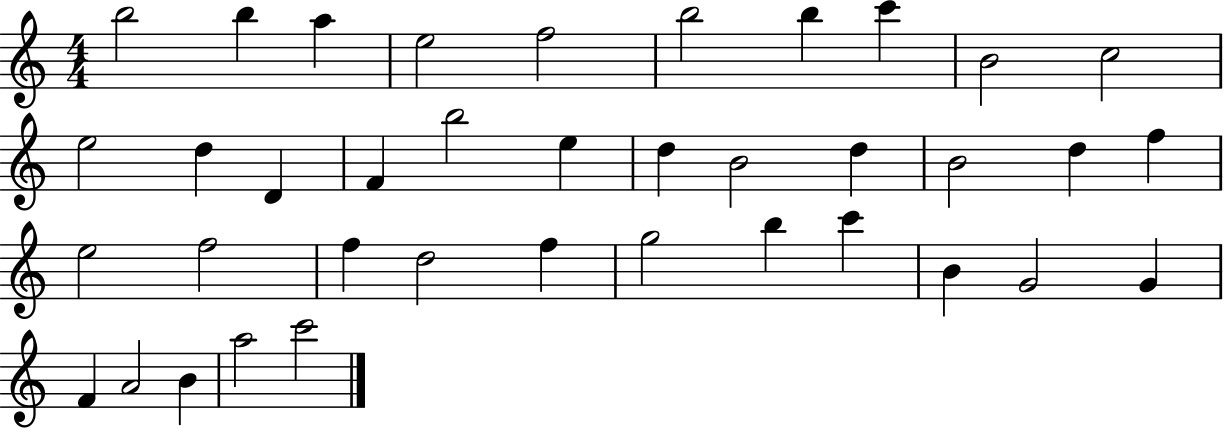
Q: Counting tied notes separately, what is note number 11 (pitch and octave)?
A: E5